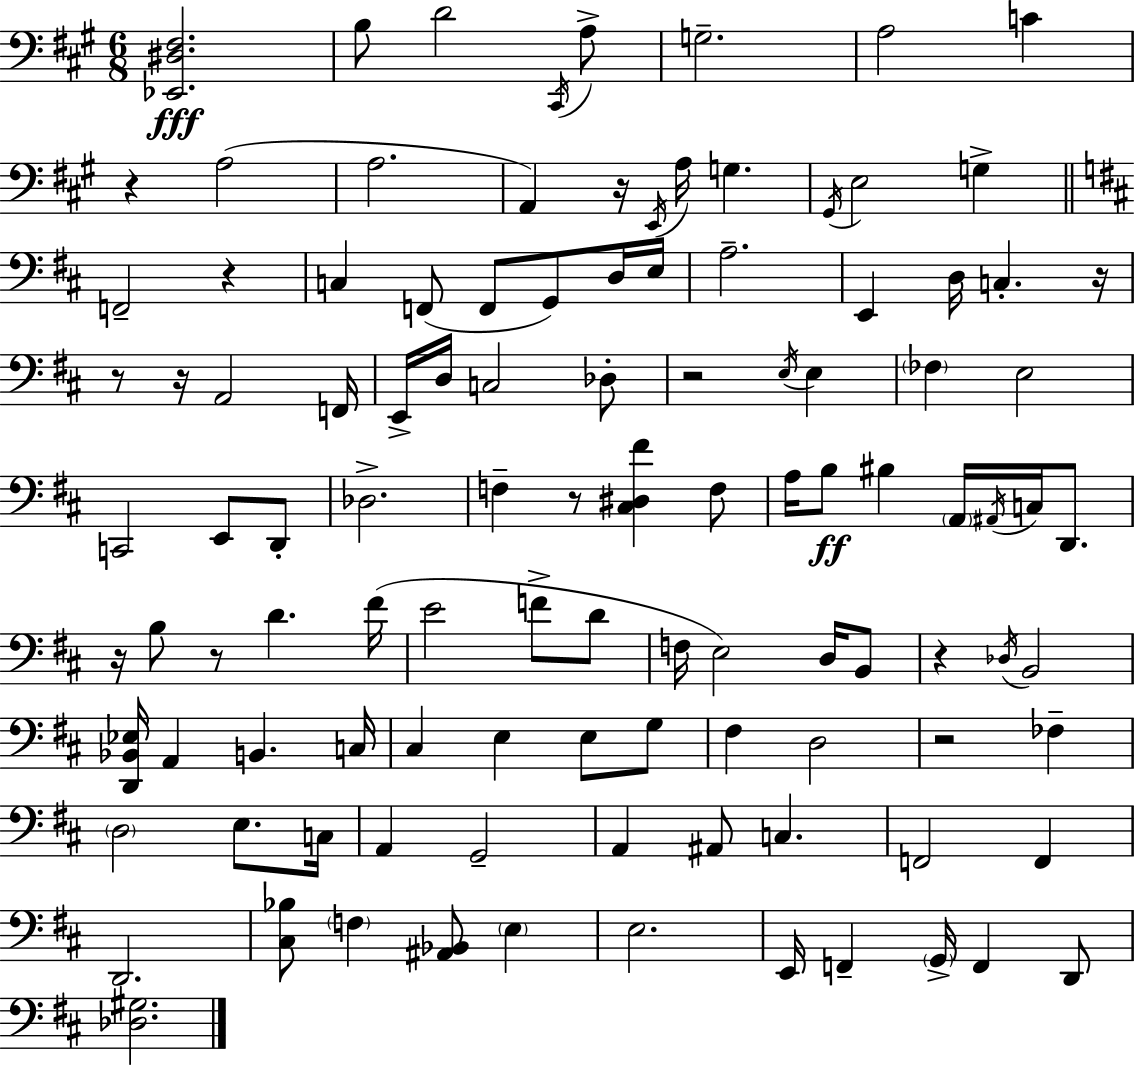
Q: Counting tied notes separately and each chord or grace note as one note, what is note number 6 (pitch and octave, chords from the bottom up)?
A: G3